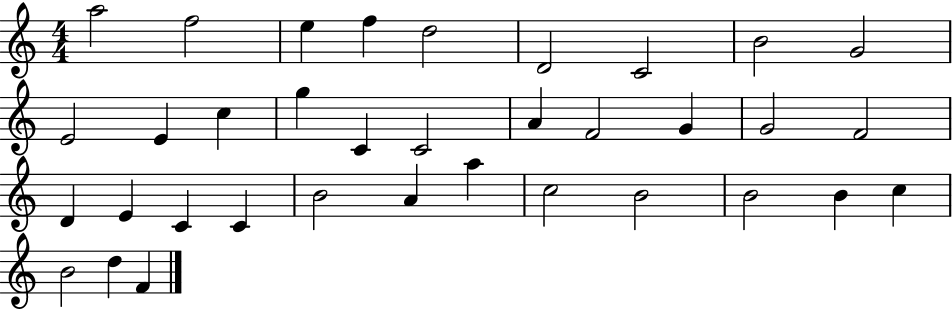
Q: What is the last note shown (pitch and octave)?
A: F4